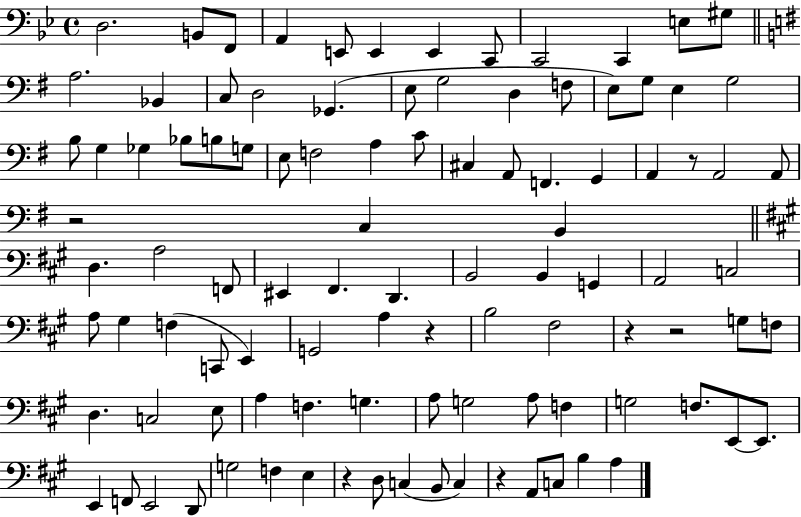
{
  \clef bass
  \time 4/4
  \defaultTimeSignature
  \key bes \major
  d2. b,8 f,8 | a,4 e,8 e,4 e,4 c,8 | c,2 c,4 e8 gis8 | \bar "||" \break \key e \minor a2. bes,4 | c8 d2 ges,4.( | e8 g2 d4 f8 | e8) g8 e4 g2 | \break b8 g4 ges4 bes8 b8 g8 | e8 f2 a4 c'8 | cis4 a,8 f,4. g,4 | a,4 r8 a,2 a,8 | \break r2 c4 b,4 | \bar "||" \break \key a \major d4. a2 f,8 | eis,4 fis,4. d,4. | b,2 b,4 g,4 | a,2 c2 | \break a8 gis4 f4( c,8 e,4) | g,2 a4 r4 | b2 fis2 | r4 r2 g8 f8 | \break d4. c2 e8 | a4 f4. g4. | a8 g2 a8 f4 | g2 f8. e,8~ e,8. | \break e,4 f,8 e,2 d,8 | g2 f4 e4 | r4 d8 c4( b,8 c4) | r4 a,8 c8 b4 a4 | \break \bar "|."
}